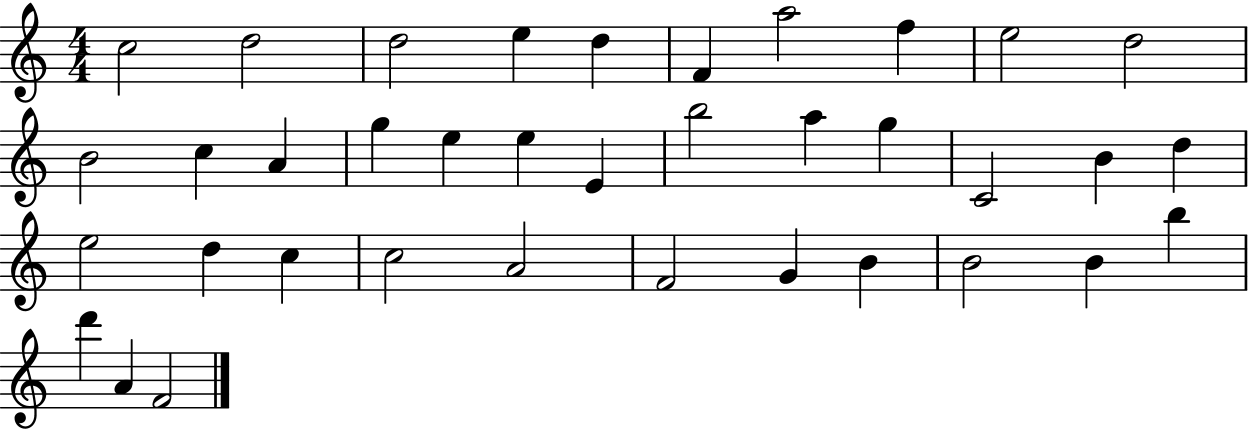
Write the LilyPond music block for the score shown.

{
  \clef treble
  \numericTimeSignature
  \time 4/4
  \key c \major
  c''2 d''2 | d''2 e''4 d''4 | f'4 a''2 f''4 | e''2 d''2 | \break b'2 c''4 a'4 | g''4 e''4 e''4 e'4 | b''2 a''4 g''4 | c'2 b'4 d''4 | \break e''2 d''4 c''4 | c''2 a'2 | f'2 g'4 b'4 | b'2 b'4 b''4 | \break d'''4 a'4 f'2 | \bar "|."
}